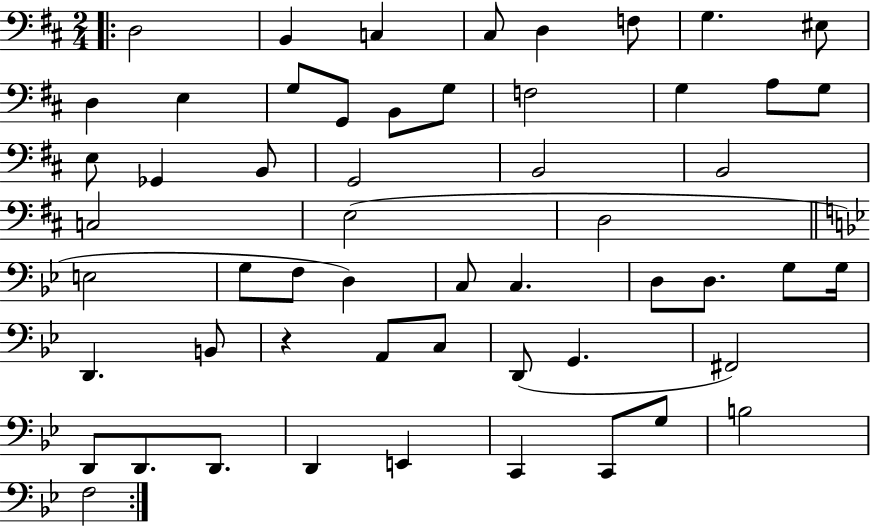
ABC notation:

X:1
T:
M:2/4
L:1/8
K:D clef=bass
|: D,4 | B,,2 =C,2 | C, D,2 =F, | G,3 ^E, |
D,2 E,2 | G, G,, B,, G, | =F,4 | G,2 A, G, |
E, _G,,2 B,, | G,,4 | B,,4 | B,,4 |
=C,4 | (E,4 | D,4 ||
K:Bb clef=bass
=E,4 | G, F, D,2) | C, C,3 | D, D,3/2 G, G,/2 |
D,,3 =B,, | z2 A,, C, | (D,, G,,3 | ^F,,4) |
D,, D,,3/2 D,,3/2 | D,,2 =E,,2 | C,,2 C,, G, | =B,4 |
F,4 :|